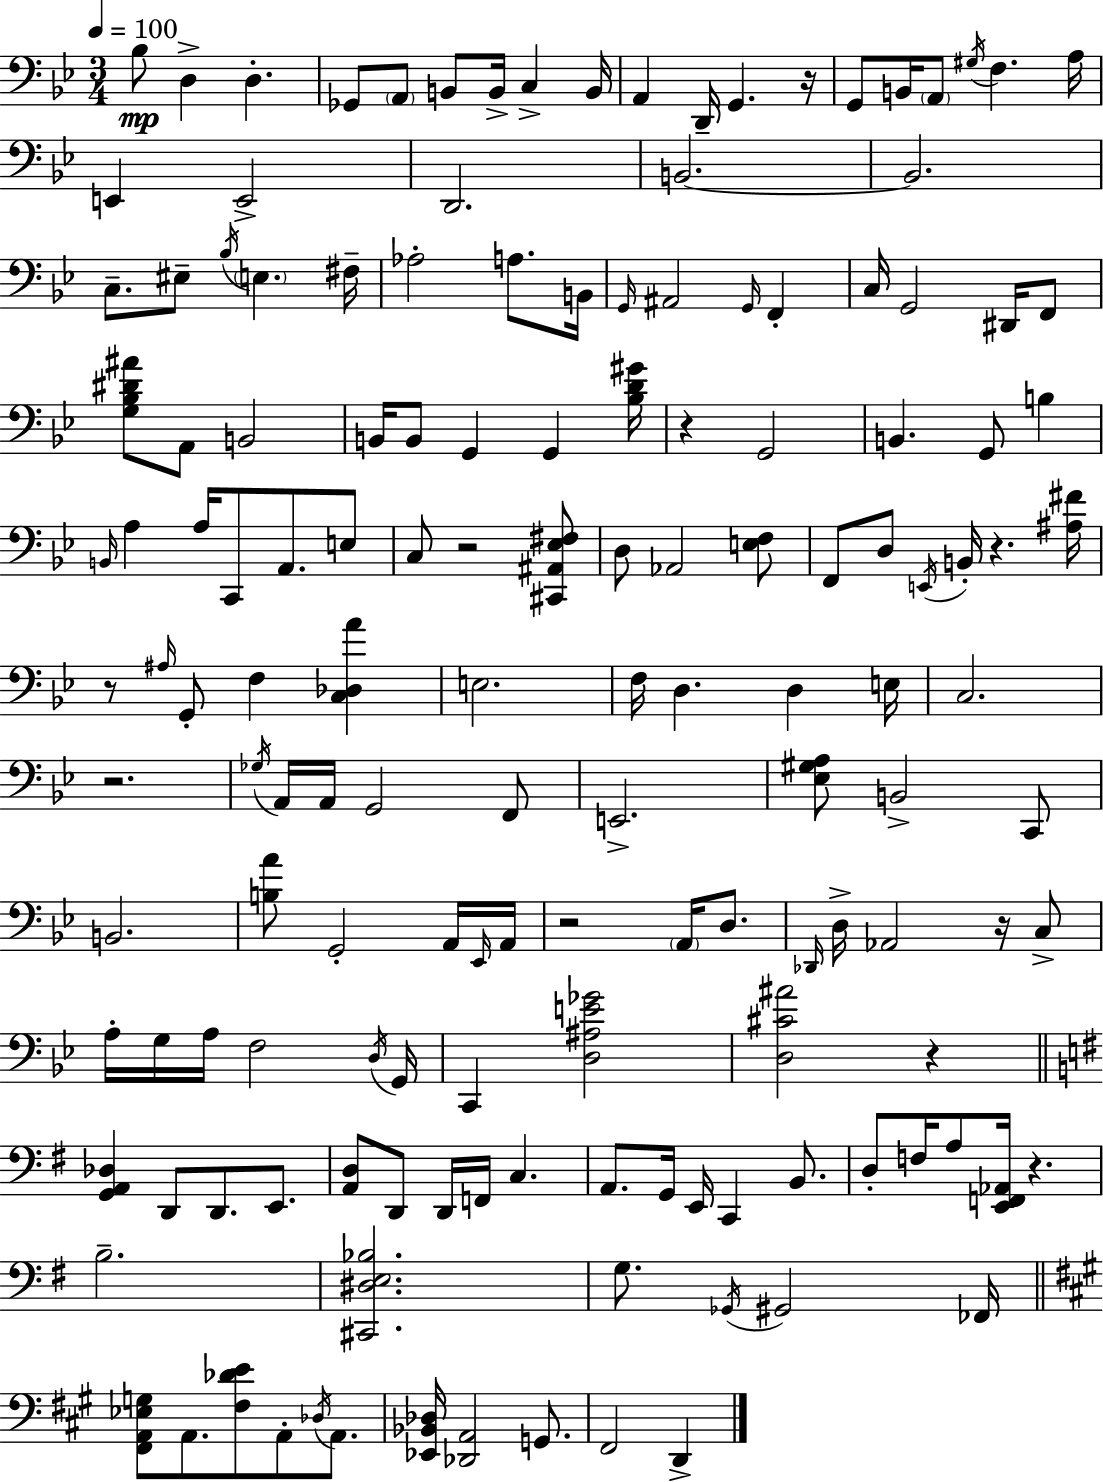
X:1
T:
M:3/4
L:1/8
Q:1/4=100
K:Gm clef=bass
!mp!B, !accent!D,2 .D,3 | _G,, A,, =B,, !accent!=B,,/2 !accent!C,2 =B,,/2 | A,,2 !tenuto!D,,/2 G,,3 z/2 | G,, =B,,/2 A,, {/^G,/2} F,3 A,/2 |
=E,,2 !accent!=E,,4 | D,,6 | =B,,6- | =B,,6 |
!tenuto!C,3/2 !tenuto!^E, {/B,/2} =E,3 !tenuto!^F,/2 | ._A,4 =A,3/2 =B,,/2 | {G,,/2} ^A,,4 {G,,/2} .F,,2 | C,/2 G,,4 ^D,,/2 F,, |
[G,B,^D^A] =A,, =B,,4 | =B,,/2 =B,, G,,2 G,,2 [_B,D^G]/2 | z2 G,,4 | =B,,3 G,, =B,2 |
{=B,,/2} A,2 A,/2 C,, A,,3/2 =E, | C, z4 [^C,,^A,,E,^F,] | D, _A,,4 [=E,F,] | F,, D, {/=E,,/2} .=B,,/2 z3 [^A,^F]/2 |
z {^A,/2} .G,, F,2 [C,_D,=A]2 | =E,6 | F,/2 D,3 D,2 =E,/2 | C,6 |
z6 | {/_G,/2} A,,/2 A,,/2 =G,,4 F,, | !accent!=E,,6 | [E,^G,A,] !accent!=B,,4 C,, |
=B,,6 | [=B,A] .G,,4 A,,/2 {E,,/2} A,,/2 | z4 A,,/2 D,3/2 | {_D,,/2} !accent!=D,/2 _A,,4 z/2 !accent!C, |
.A,/2 G,/2 A,/2 F,4 {/D,/2} G,,/2 | C,,2 [D,^A,=E_G]4 | [D,^C^A]4 z2 ||
K:G clef=bass
[G,,A,,_D,]2 =D,, =D,,3/2 E,,3/2 | [A,,D,] D,, D,,/2 =F,,/2 C,3 | A,,3/2 G,,/2 E,,/2 C,,2 B,,3/2 | .D, =F,/2 A, [E,,=F,,_A,,]/2 z3 |
!tenuto!B,6 | [^C,,^D,E,_B,]6 | G,3/2 {/_G,,/2} ^G,,4 _F,,/2 ||
K:A clef=bass
[F,,A,,_E,=G,] A,,3/2 [F,_D=E] .A,, {/_D,/2} A,,3/2 | [_E,,_B,,_D,]/2 [_D,,A,,]4 =G,,3/2 | F,,4 !accent!D,,2 |]